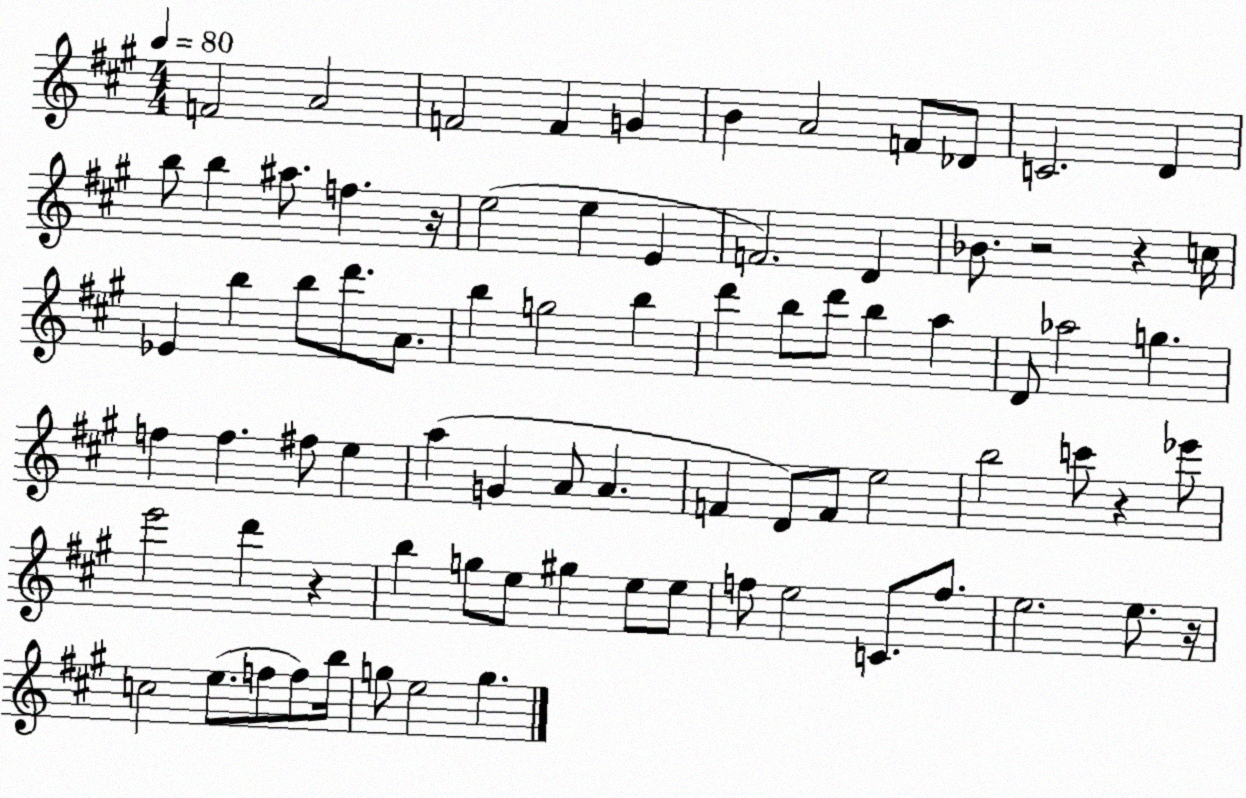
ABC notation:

X:1
T:
M:4/4
L:1/8
Q:1/4=80
K:A
=F4 A4 | =F4 =F2 =G2 | B2 A4 =F _D | =C6 D2 |
b b2 ^a3/2 =f3 z/2 | (e4 e2 E2 | =F6) D2 | _B3/2 z4 z2 =c/2 |
_E2 b2 b d'3/2 A3/2 | b2 =g4 b2 | d'2 b d' b2 a2 | D _a4 =g3 |
=f2 =f3 ^f e2 | (a2 =G2 A A3 | =F2 D) =F e4 | b4 =c' z2 _e' |
e'4 d'2 z2 | b2 =g e ^g2 e e | =f e4 =C3/2 =f3/2 | e6 e3/2 z/2 |
=c4 (e3/2 =f =f) b/2 | =g e4 =g3 |]